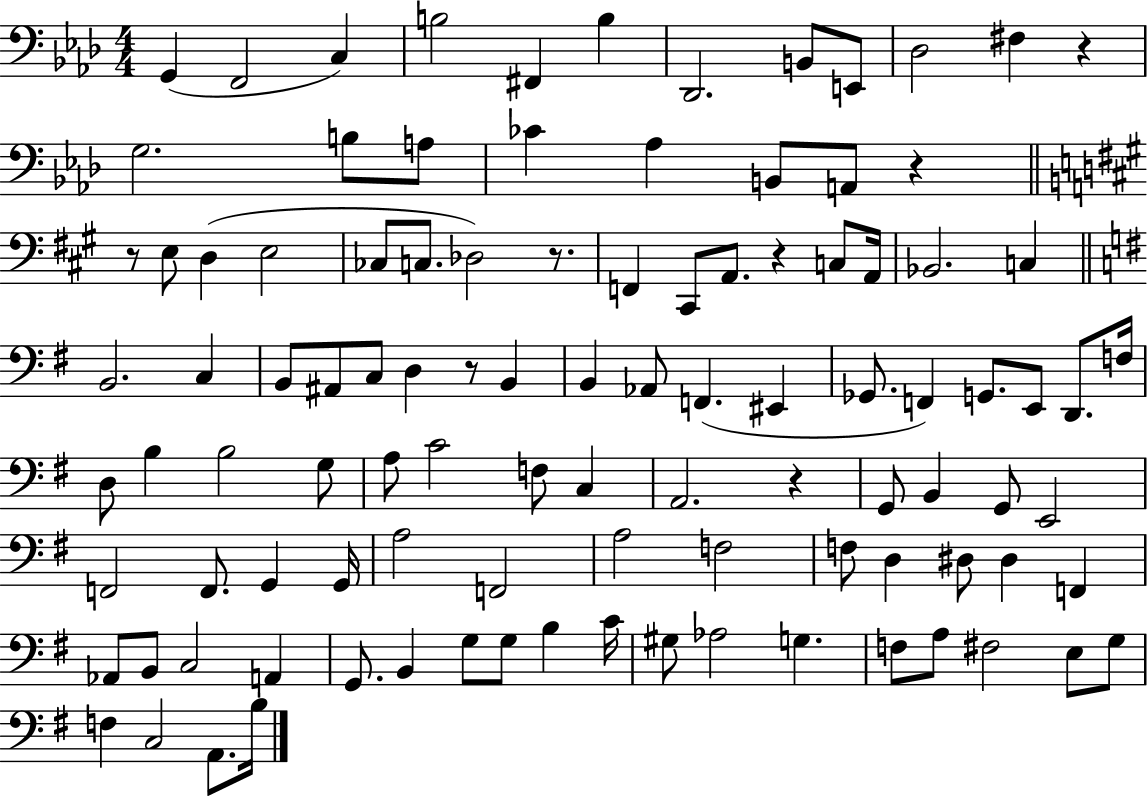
G2/q F2/h C3/q B3/h F#2/q B3/q Db2/h. B2/e E2/e Db3/h F#3/q R/q G3/h. B3/e A3/e Cb4/q Ab3/q B2/e A2/e R/q R/e E3/e D3/q E3/h Cb3/e C3/e. Db3/h R/e. F2/q C#2/e A2/e. R/q C3/e A2/s Bb2/h. C3/q B2/h. C3/q B2/e A#2/e C3/e D3/q R/e B2/q B2/q Ab2/e F2/q. E#2/q Gb2/e. F2/q G2/e. E2/e D2/e. F3/s D3/e B3/q B3/h G3/e A3/e C4/h F3/e C3/q A2/h. R/q G2/e B2/q G2/e E2/h F2/h F2/e. G2/q G2/s A3/h F2/h A3/h F3/h F3/e D3/q D#3/e D#3/q F2/q Ab2/e B2/e C3/h A2/q G2/e. B2/q G3/e G3/e B3/q C4/s G#3/e Ab3/h G3/q. F3/e A3/e F#3/h E3/e G3/e F3/q C3/h A2/e. B3/s